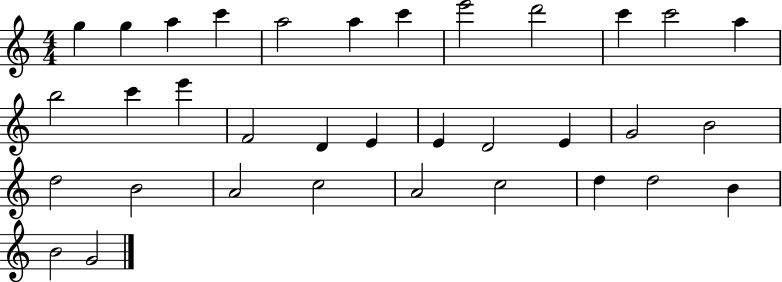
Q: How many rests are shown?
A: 0